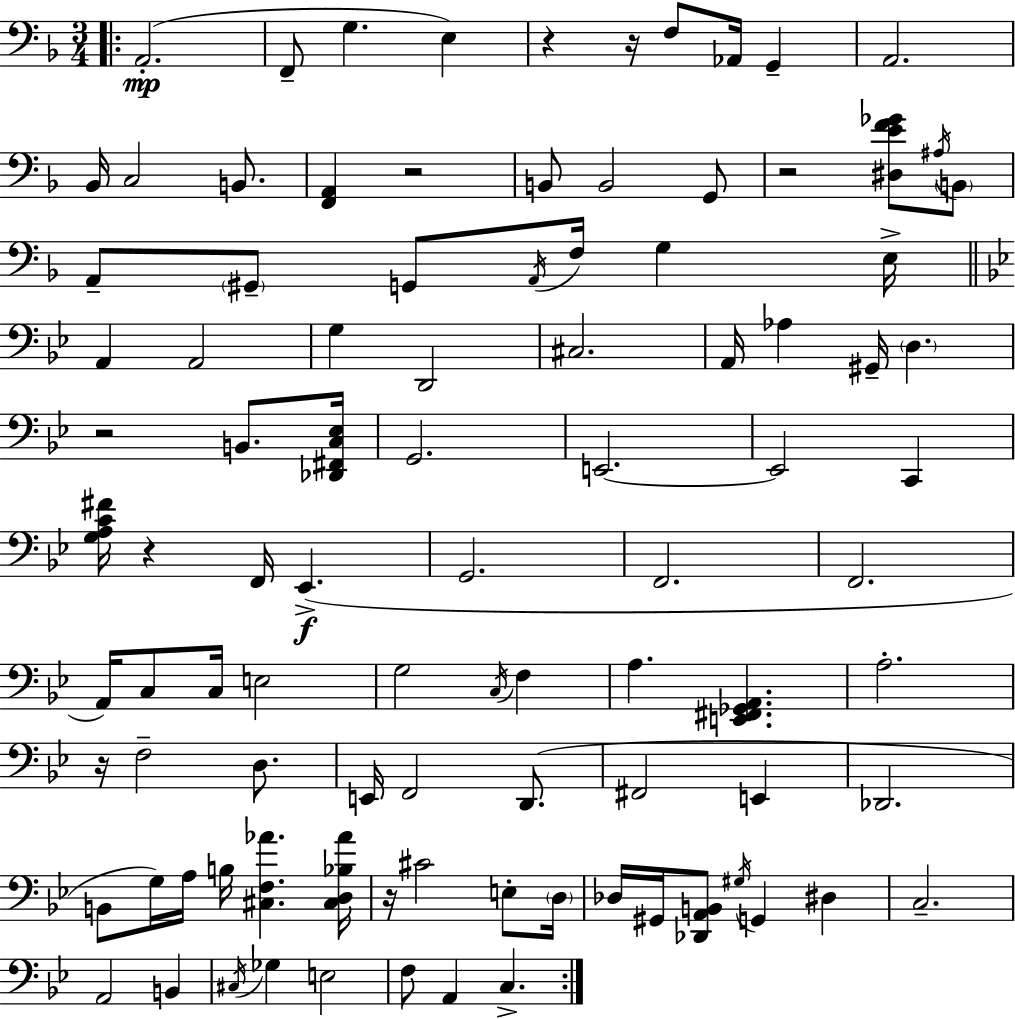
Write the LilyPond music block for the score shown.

{
  \clef bass
  \numericTimeSignature
  \time 3/4
  \key f \major
  \repeat volta 2 { \bar ".|:" a,2.-.(\mp | f,8-- g4. e4) | r4 r16 f8 aes,16 g,4-- | a,2. | \break bes,16 c2 b,8. | <f, a,>4 r2 | b,8 b,2 g,8 | r2 <dis e' f' ges'>8 \acciaccatura { ais16 } \parenthesize b,8 | \break a,8-- \parenthesize gis,8-- g,8 \acciaccatura { a,16 } f16 g4 e16-> | \bar "||" \break \key g \minor a,4 a,2 | g4 d,2 | cis2. | a,16 aes4 gis,16-- \parenthesize d4. | \break r2 b,8. <des, fis, c ees>16 | g,2. | e,2.~ | e,2 c,4 | \break <g a c' fis'>16 r4 f,16 ees,4.->(\f | g,2. | f,2. | f,2. | \break a,16) c8 c16 e2 | g2 \acciaccatura { c16 } f4 | a4. <e, fis, ges, a,>4. | a2.-. | \break r16 f2-- d8. | e,16 f,2 d,8.( | fis,2 e,4 | des,2. | \break b,8 g16) a16 b16 <cis f aes'>4. <cis d bes aes'>16 | r16 cis'2 e8-. \parenthesize d16 | des16 gis,16 <des, a, b,>8 \acciaccatura { gis16 } g,4 dis4 | c2.-- | \break a,2 b,4 | \acciaccatura { cis16 } ges4 e2 | f8 a,4 c4.-> | }
}